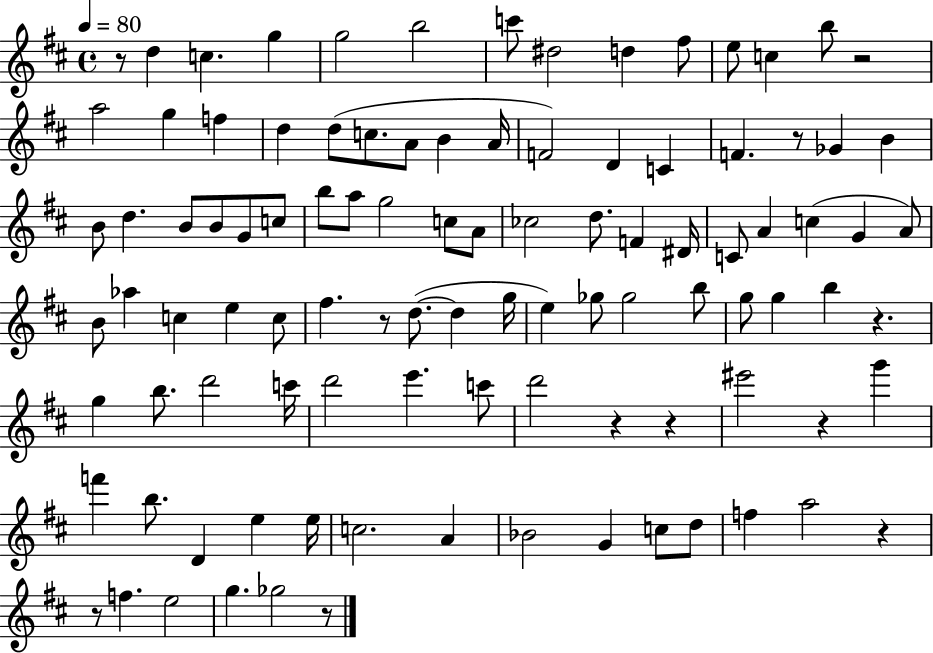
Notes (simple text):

R/e D5/q C5/q. G5/q G5/h B5/h C6/e D#5/h D5/q F#5/e E5/e C5/q B5/e R/h A5/h G5/q F5/q D5/q D5/e C5/e. A4/e B4/q A4/s F4/h D4/q C4/q F4/q. R/e Gb4/q B4/q B4/e D5/q. B4/e B4/e G4/e C5/e B5/e A5/e G5/h C5/e A4/e Cb5/h D5/e. F4/q D#4/s C4/e A4/q C5/q G4/q A4/e B4/e Ab5/q C5/q E5/q C5/e F#5/q. R/e D5/e. D5/q G5/s E5/q Gb5/e Gb5/h B5/e G5/e G5/q B5/q R/q. G5/q B5/e. D6/h C6/s D6/h E6/q. C6/e D6/h R/q R/q E#6/h R/q G6/q F6/q B5/e. D4/q E5/q E5/s C5/h. A4/q Bb4/h G4/q C5/e D5/e F5/q A5/h R/q R/e F5/q. E5/h G5/q. Gb5/h R/e